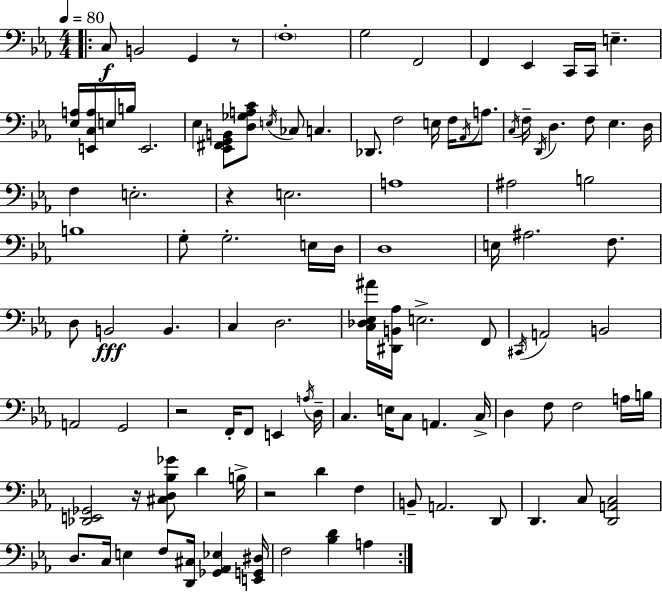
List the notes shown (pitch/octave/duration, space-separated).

C3/e B2/h G2/q R/e F3/w G3/h F2/h F2/q Eb2/q C2/s C2/s E3/q. [Eb3,A3]/s [E2,C3,A3]/s E3/s B3/s E2/h. Eb3/q [Eb2,F#2,G2,B2]/e [D3,Gb3,A3,C4]/e {E3/s} Cb3/e C3/q. Db2/e. F3/h E3/s F3/s {Ab2/s} A3/e. {C3/s} F3/s {D2/s} D3/q. F3/e Eb3/q. D3/s F3/q E3/h. R/q E3/h. A3/w A#3/h B3/h B3/w G3/e G3/h. E3/s D3/s D3/w E3/s A#3/h. F3/e. D3/e B2/h B2/q. C3/q D3/h. [C3,Db3,Eb3,A#4]/s [D#2,B2,Ab3]/s E3/h. F2/e {C#2/s} A2/h B2/h A2/h G2/h R/h F2/s F2/e E2/q {A3/s} D3/s C3/q. E3/s C3/e A2/q. C3/s D3/q F3/e F3/h A3/s B3/s [Db2,E2,Gb2]/h R/s [C#3,D3,Bb3,Gb4]/e D4/q B3/s R/h D4/q F3/q B2/e A2/h. D2/e D2/q. C3/e [D2,A2,C3]/h D3/e. C3/s E3/q F3/e [D2,C#3]/s [Gb2,Ab2,Eb3]/q [E2,G2,D#3]/s F3/h [Bb3,D4]/q A3/q